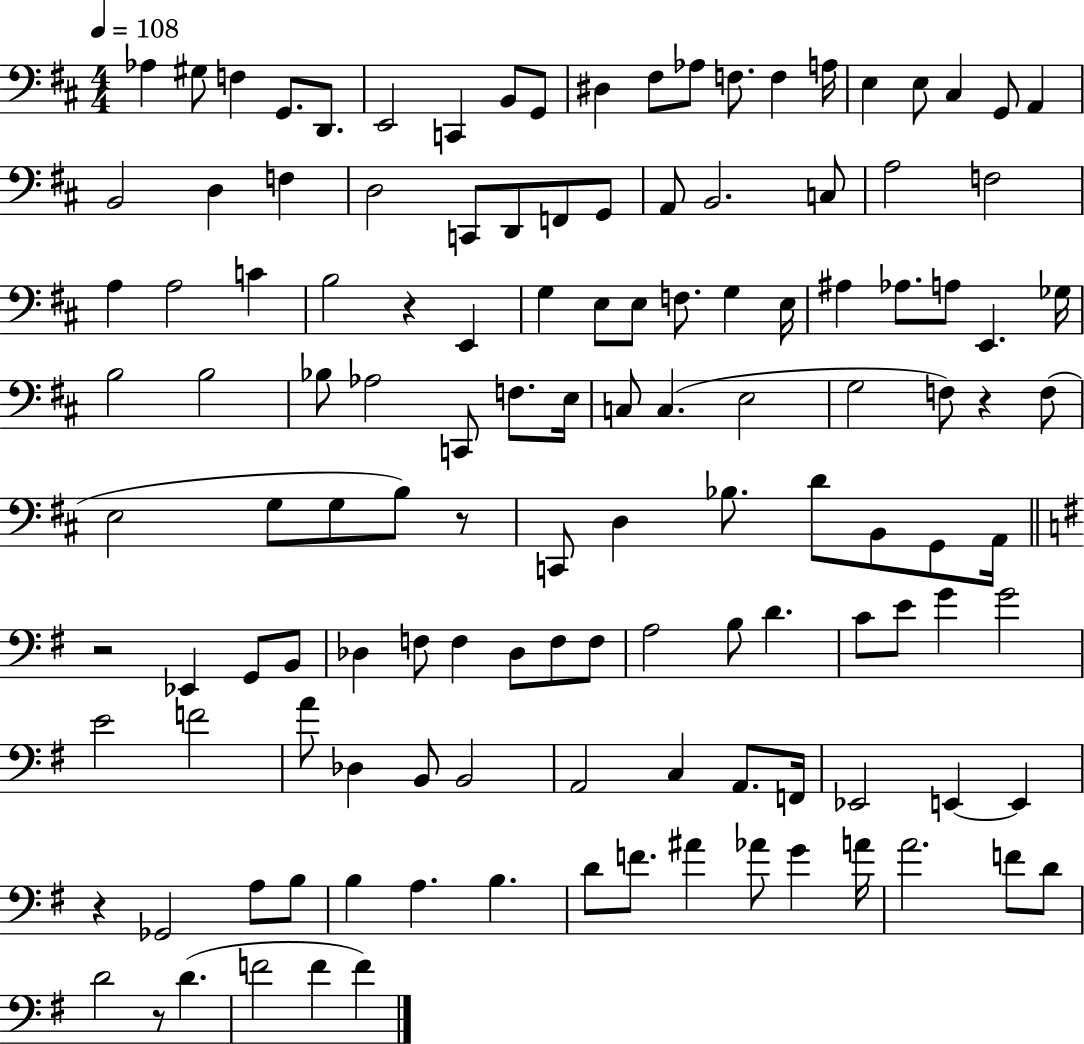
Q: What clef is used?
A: bass